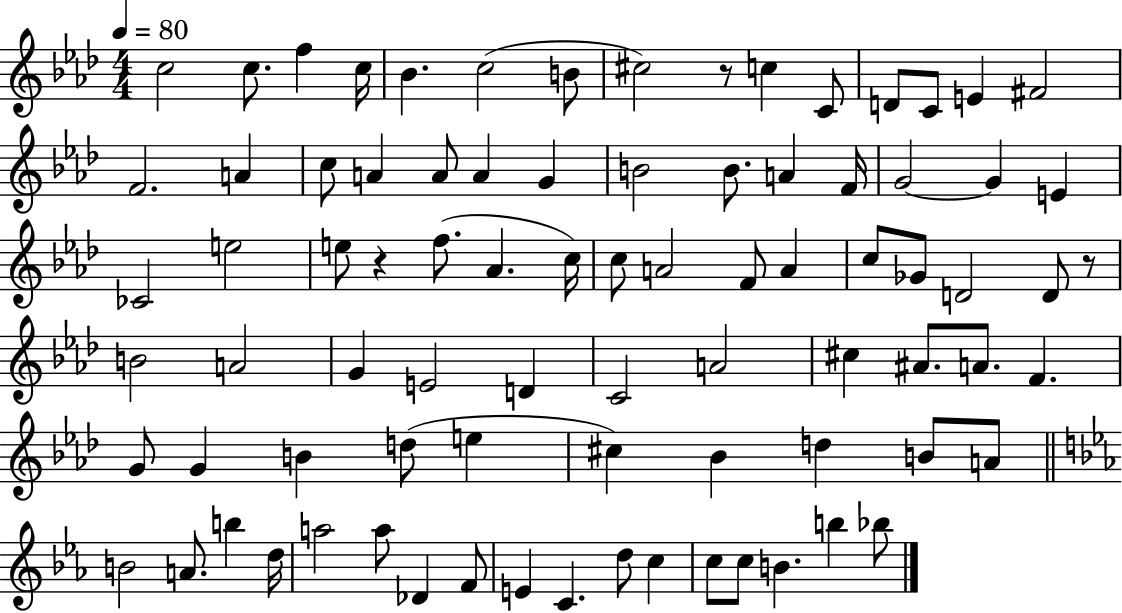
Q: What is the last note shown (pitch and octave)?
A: Bb5